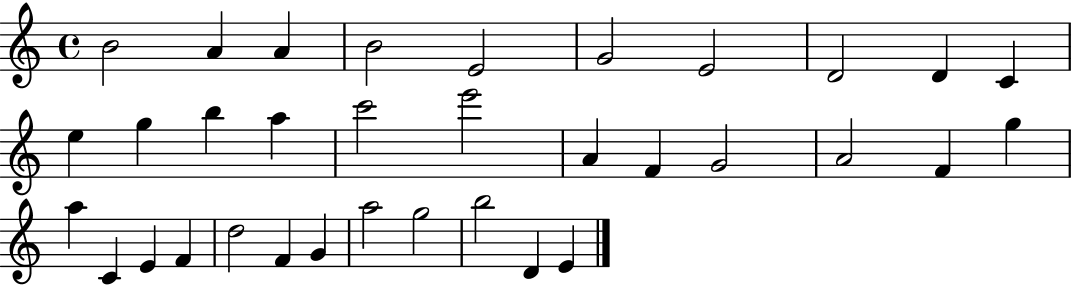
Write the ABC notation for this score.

X:1
T:
M:C
L:1/8
K:C
B4 A2 A2 | B4 E4 | G4 E4 | D4 D2 C2 |
e2 g2 b2 a2 | c'4 e'4 | A2 F2 G4 | A4 F2 g2 |
a2 C2 E2 F2 | d4 F2 G2 | a4 g4 | b4 D2 E2 |]